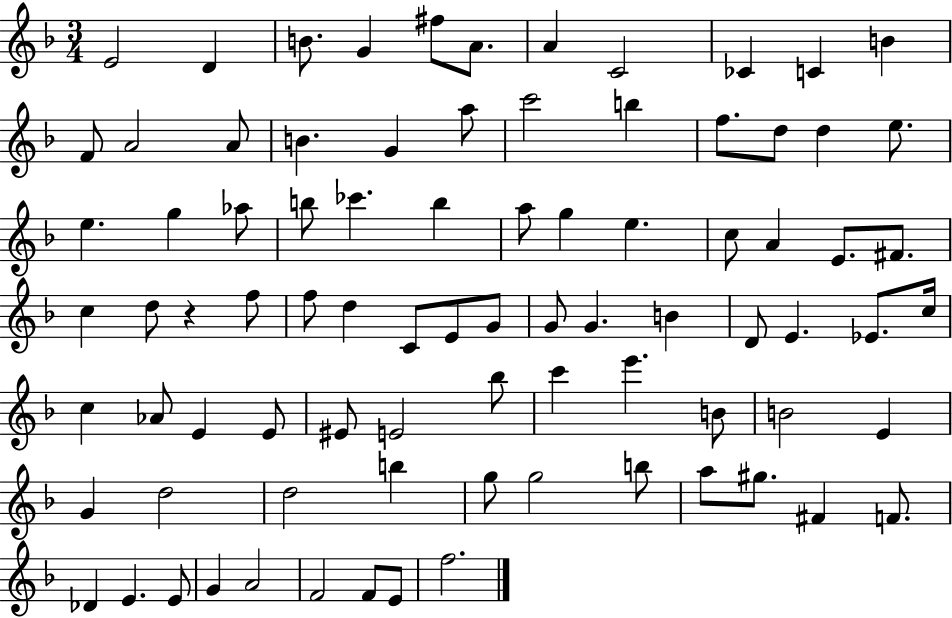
E4/h D4/q B4/e. G4/q F#5/e A4/e. A4/q C4/h Cb4/q C4/q B4/q F4/e A4/h A4/e B4/q. G4/q A5/e C6/h B5/q F5/e. D5/e D5/q E5/e. E5/q. G5/q Ab5/e B5/e Cb6/q. B5/q A5/e G5/q E5/q. C5/e A4/q E4/e. F#4/e. C5/q D5/e R/q F5/e F5/e D5/q C4/e E4/e G4/e G4/e G4/q. B4/q D4/e E4/q. Eb4/e. C5/s C5/q Ab4/e E4/q E4/e E#4/e E4/h Bb5/e C6/q E6/q. B4/e B4/h E4/q G4/q D5/h D5/h B5/q G5/e G5/h B5/e A5/e G#5/e. F#4/q F4/e. Db4/q E4/q. E4/e G4/q A4/h F4/h F4/e E4/e F5/h.